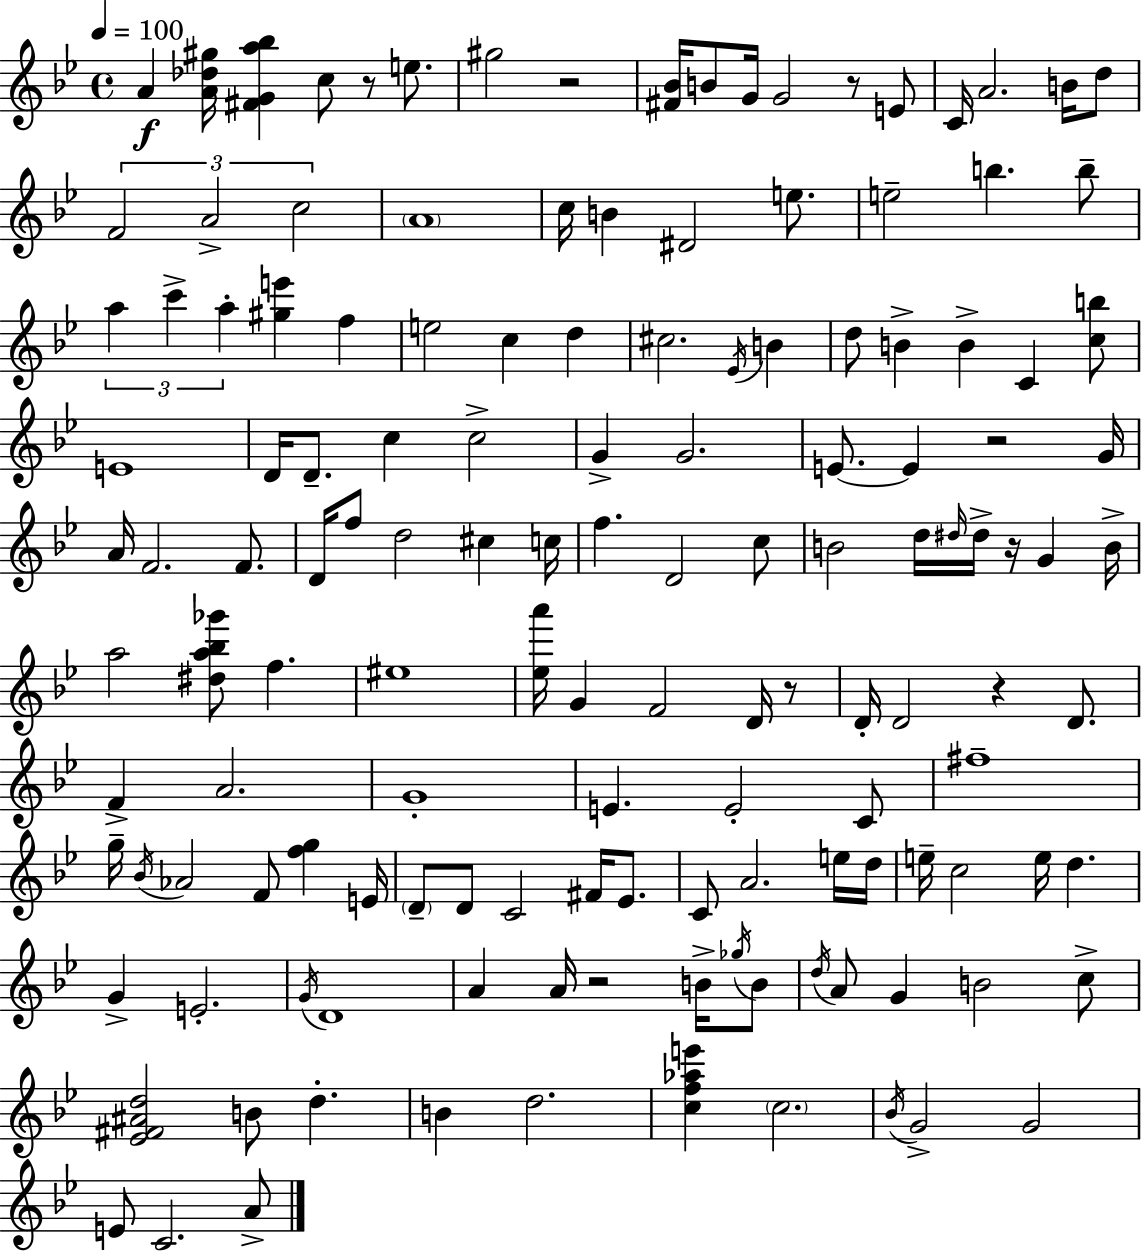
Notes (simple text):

A4/q [A4,Db5,G#5]/s [F#4,G4,A5,Bb5]/q C5/e R/e E5/e. G#5/h R/h [F#4,Bb4]/s B4/e G4/s G4/h R/e E4/e C4/s A4/h. B4/s D5/e 3(F4/h A4/h C5/h) A4/w C5/s B4/q D#4/h E5/e. E5/h B5/q. B5/e 3(A5/q C6/q A5/q) [G#5,E6]/q F5/q E5/h C5/q D5/q C#5/h. {Eb4/s} B4/q D5/e B4/q B4/q C4/q [C5,B5]/e E4/w D4/s D4/e. C5/q C5/h G4/q G4/h. E4/e. E4/q R/h G4/s A4/s F4/h. F4/e. D4/s F5/e D5/h C#5/q C5/s F5/q. D4/h C5/e B4/h D5/s {D#5/s} D#5/s R/s G4/q B4/s A5/h [D#5,A5,Bb5,Gb6]/e F5/q. E#5/w [Eb5,A6]/s G4/q F4/h D4/s R/e D4/s D4/h R/q D4/e. F4/q A4/h. G4/w E4/q. E4/h C4/e F#5/w G5/s {Bb4/s} Ab4/h F4/e [F5,G5]/q E4/s D4/e D4/e C4/h F#4/s Eb4/e. C4/e A4/h. E5/s D5/s E5/s C5/h E5/s D5/q. G4/q E4/h. {G4/s} D4/w A4/q A4/s R/h B4/s {Gb5/s} B4/e {D5/s} A4/e G4/q B4/h C5/e [Eb4,F#4,A#4,D5]/h B4/e D5/q. B4/q D5/h. [C5,F5,Ab5,E6]/q C5/h. {Bb4/s} G4/h G4/h E4/e C4/h. A4/e